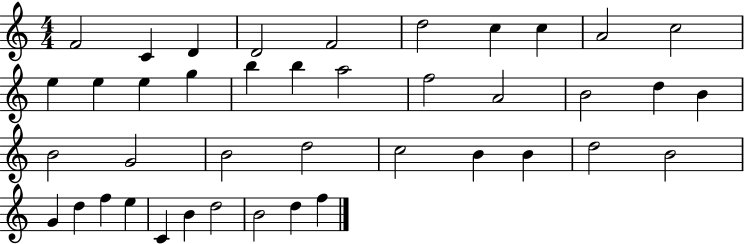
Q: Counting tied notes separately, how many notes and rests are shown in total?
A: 41